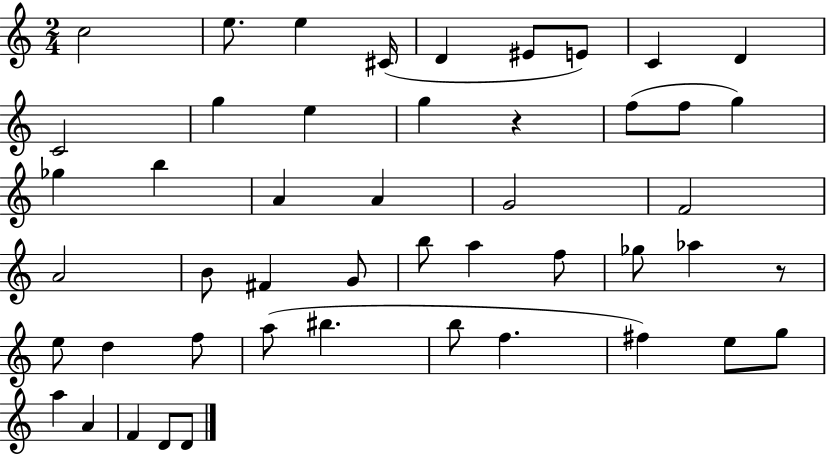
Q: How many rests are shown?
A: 2